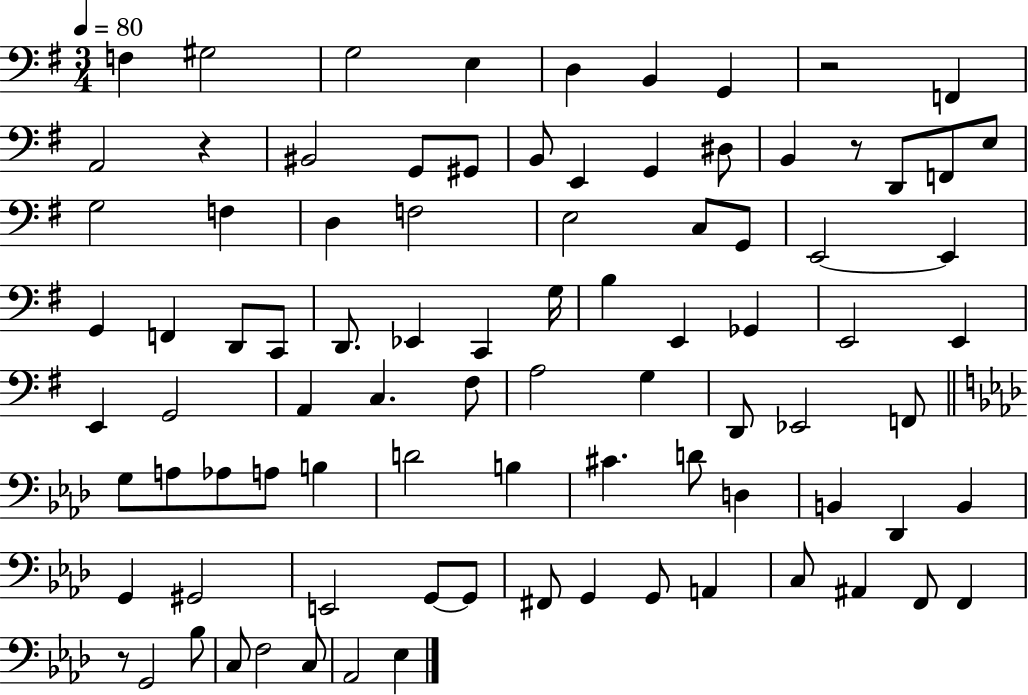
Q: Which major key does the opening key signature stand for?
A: G major